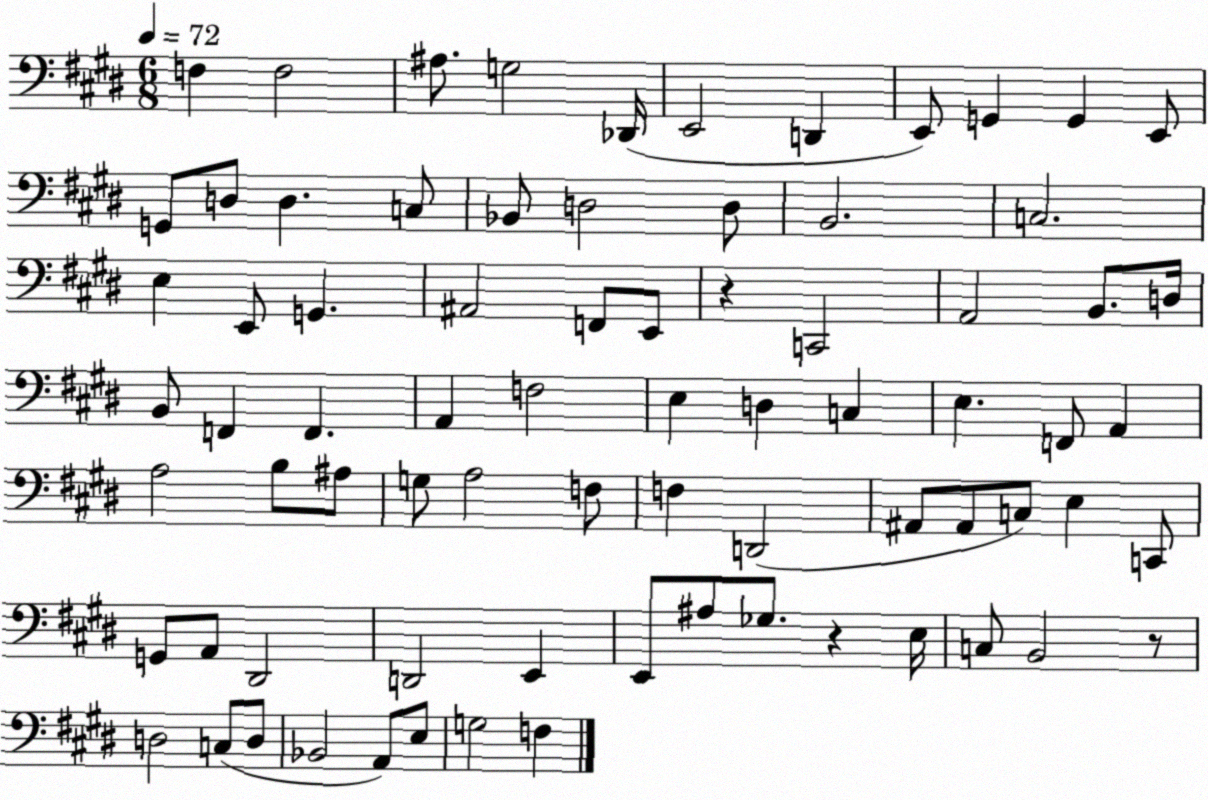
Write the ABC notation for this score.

X:1
T:
M:6/8
L:1/8
Q:1/4=72
K:E clef=bass
=F,2 =F,4 | ^A,3/2 =G,4 (_D,,/2 | E,,4 =D,,2 | E,,) =G,,2 =G,,2 E,, |
=G,, =D, =D,3 =C, | _B,, =D,4 =D, | B,,6 | =C,6 |
E,2 E,, =G,,3 | ^A,,4 =F,, E,, | z2 =C,,4 | A,,4 B,,3/2 =D,/2 |
B,, =F,,2 =F,,3 | A,,2 =F,4 | E,2 =D,2 =C,2 | E,3 =F,, A,,2 |
A,4 B, ^A, | =G, A,4 =F, | =F,2 (=D,,4 | ^A,, ^A,, =C,) E,2 =C,, |
=G,, A,, D,,4 | =D,,4 E,,2 | E,, ^A, _G,3/2 z2 E,/2 | =C, B,,4 z |
=D,4 (=C, =D, | _B,,4 A,,) E, | =G,4 =F,2 |]